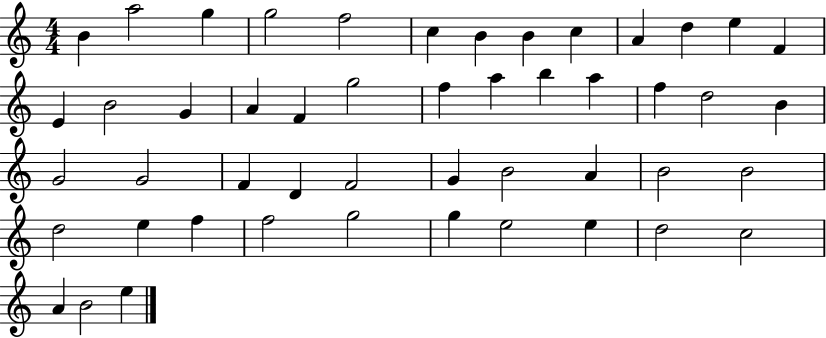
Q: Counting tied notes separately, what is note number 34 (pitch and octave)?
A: A4